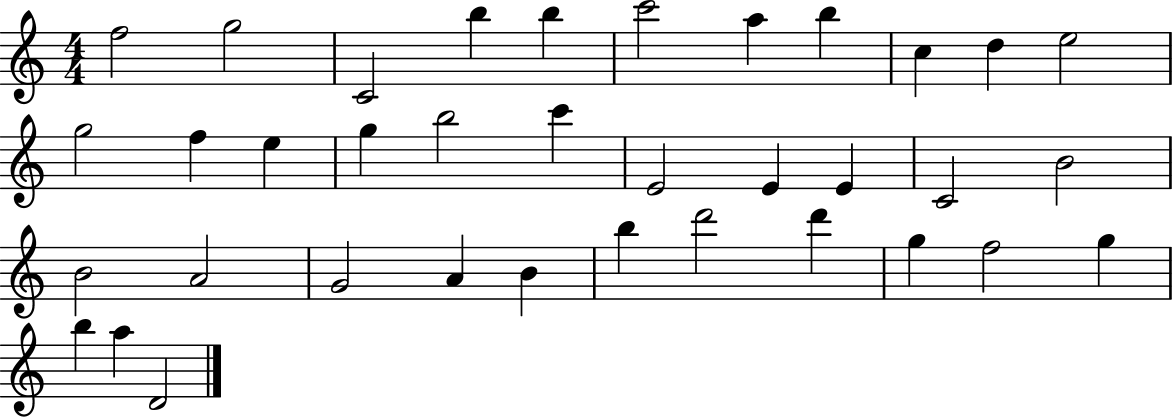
X:1
T:
M:4/4
L:1/8
K:C
f4 g4 | C4 b2 b2 | c'4 a2 b2 | c2 d2 e4 |
g4 f2 e2 | g2 b4 c'2 | E4 E2 E2 | C4 B4 |
B4 A4 | G4 A2 B2 | b2 d'4 d'2 | g2 f4 g2 |
b2 a2 D4 |]